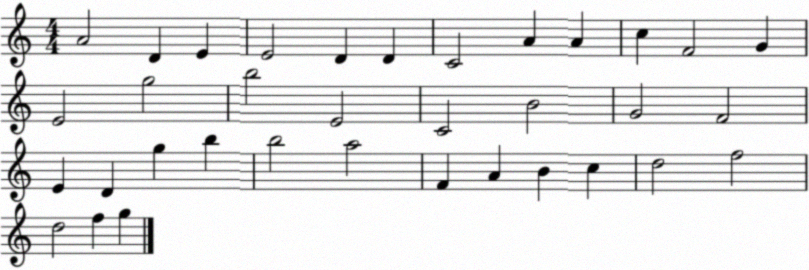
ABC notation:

X:1
T:
M:4/4
L:1/8
K:C
A4 D2 E2 | E4 D2 D2 | C4 A2 A2 | c2 F4 G2 |
E4 g4 | b4 E4 | C4 B4 | G4 F4 |
E2 D2 g2 b2 | b4 a4 | F2 A2 B2 c2 | d4 f4 |
d4 f2 g2 |]